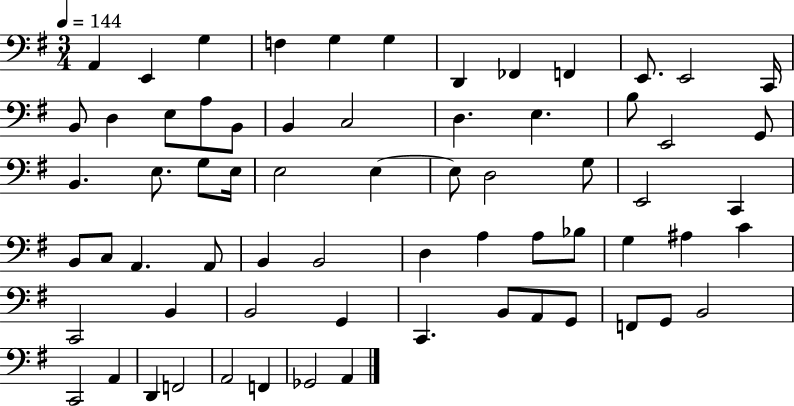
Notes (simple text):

A2/q E2/q G3/q F3/q G3/q G3/q D2/q Fb2/q F2/q E2/e. E2/h C2/s B2/e D3/q E3/e A3/e B2/e B2/q C3/h D3/q. E3/q. B3/e E2/h G2/e B2/q. E3/e. G3/e E3/s E3/h E3/q E3/e D3/h G3/e E2/h C2/q B2/e C3/e A2/q. A2/e B2/q B2/h D3/q A3/q A3/e Bb3/e G3/q A#3/q C4/q C2/h B2/q B2/h G2/q C2/q. B2/e A2/e G2/e F2/e G2/e B2/h C2/h A2/q D2/q F2/h A2/h F2/q Gb2/h A2/q